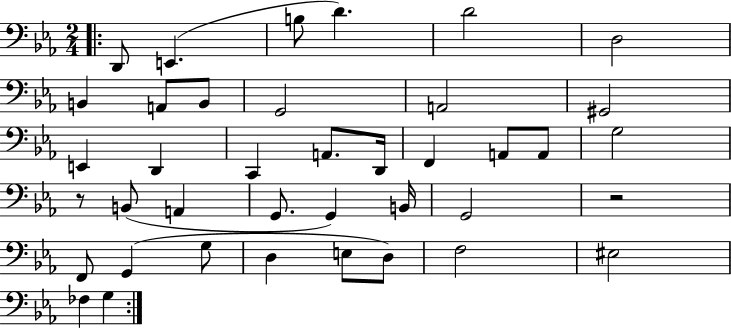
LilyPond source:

{
  \clef bass
  \numericTimeSignature
  \time 2/4
  \key ees \major
  \repeat volta 2 { \bar ".|:" d,8 e,4.( | b8 d'4.) | d'2 | d2 | \break b,4 a,8 b,8 | g,2 | a,2 | gis,2 | \break e,4 d,4 | c,4 a,8. d,16 | f,4 a,8 a,8 | g2 | \break r8 b,8( a,4 | g,8. g,4) b,16 | g,2 | r2 | \break f,8 g,4( g8 | d4 e8 d8) | f2 | eis2 | \break fes4 g4 | }
}